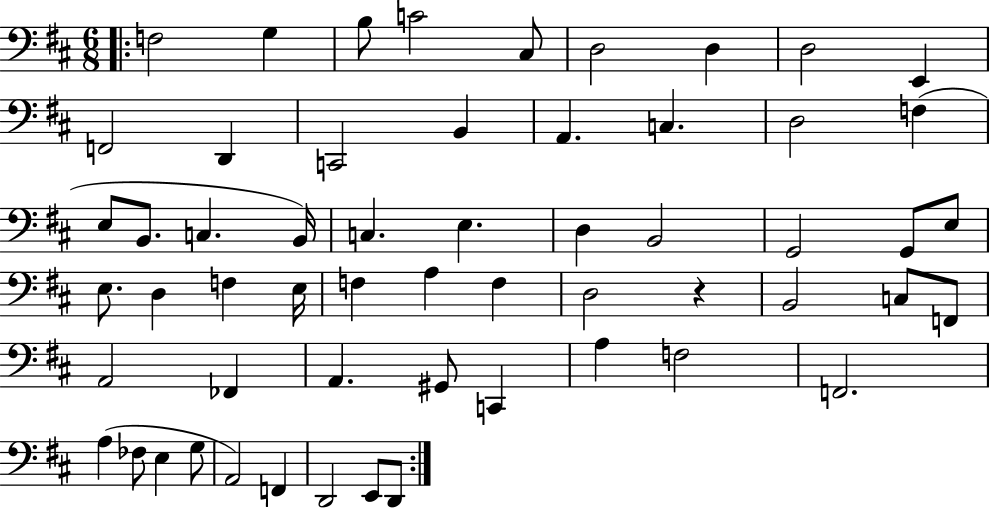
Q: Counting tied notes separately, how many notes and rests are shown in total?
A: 57